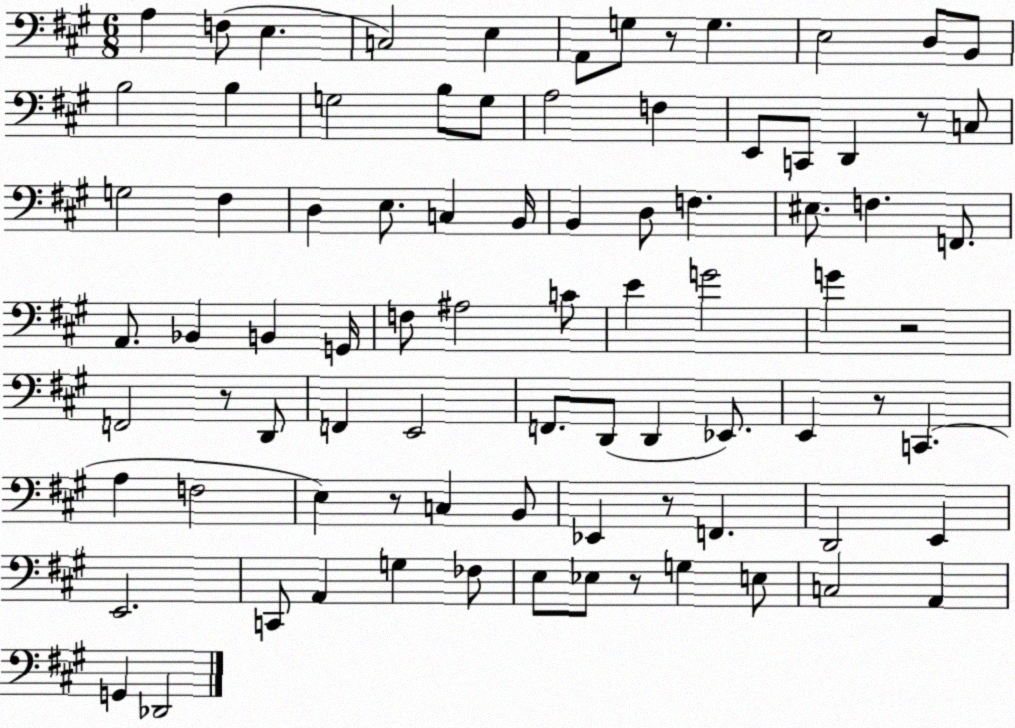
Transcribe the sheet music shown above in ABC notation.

X:1
T:
M:6/8
L:1/8
K:A clef=bass
A,2 (=F, E,3 | =C,4) E,2 | A,, =G, z =G,3 | E,4 D, B,, |
B,4 B,2 | =G,4 B, =G, | A,4 =F,2 | E,, =C,, D,,2 z =C, |
=G,4 F,2 | D,2 E,3/2 =C,2 B,,/2 | B,,2 D, =F,3 | ^E,3/2 =F,3 =F,,3/2 |
A,,3/2 _B,,2 =B,,2 =G,,/2 | =F, ^A,4 =C | E2 =G4 | =G2 z4 |
=F,,4 z D,, | =F,,2 E,,4 | =F,,3/2 (D,, D,,2 _E,,3/2) | E,,2 z (=C,,3 |
A,2 =F,4 | E,2) z =C,2 B,, | _E,,2 z =F,,3 | D,,4 E,,2 |
E,,6 | =C,, A,,2 =G,2 _F, | E, _E, z =G,2 =E, | =C,4 A,,2 |
=G,,2 _D,,4 |]